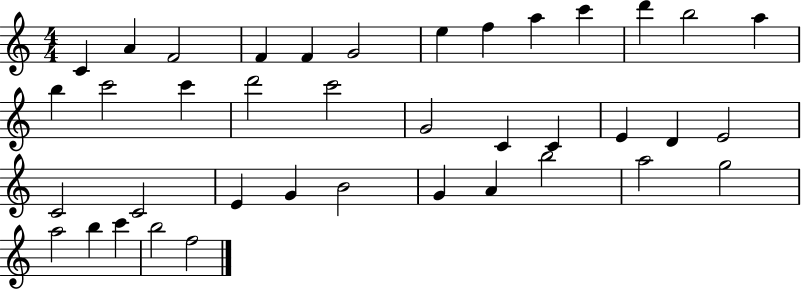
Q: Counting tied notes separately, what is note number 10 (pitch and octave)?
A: C6